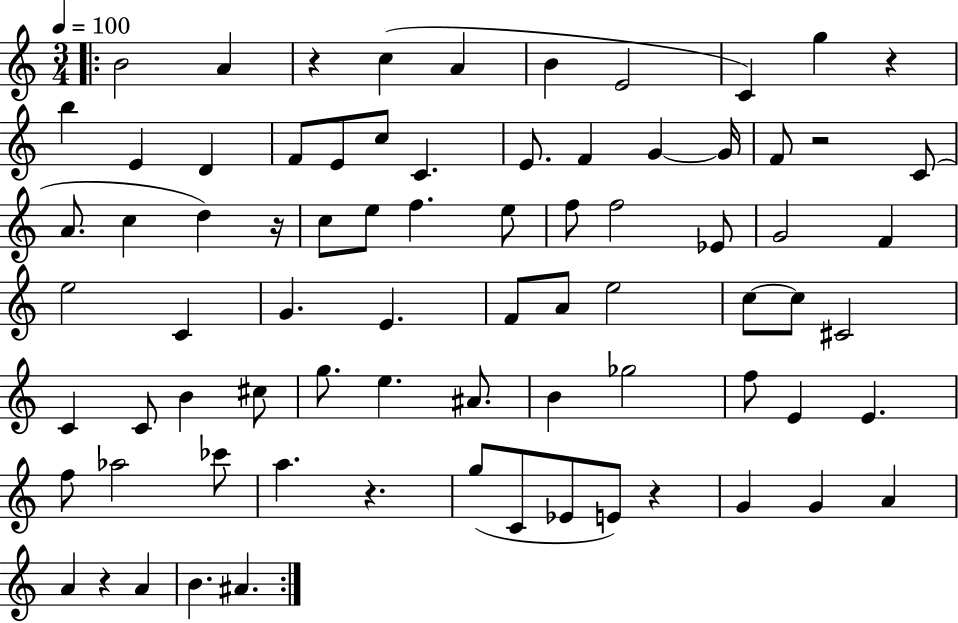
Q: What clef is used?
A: treble